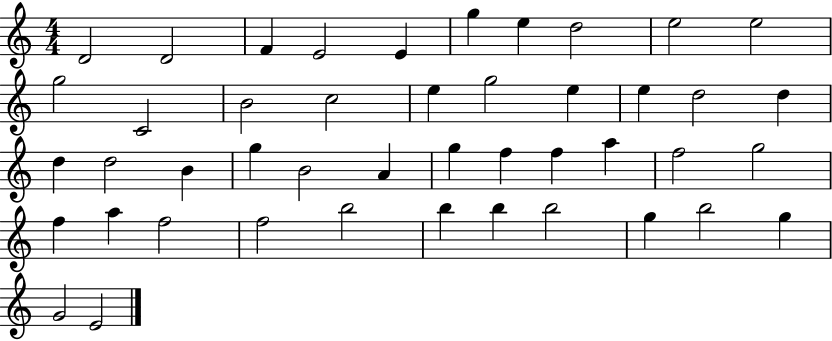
X:1
T:
M:4/4
L:1/8
K:C
D4 D4 | F2 E4 E2 | g2 e2 d4 | e4 e4 |
g4 C4 | B4 c4 | e2 g4 e2 | e2 d4 d2 |
d2 d4 B2 | g2 B4 A2 | g2 f2 f2 a2 | f4 g4 |
f2 a2 f4 | f4 b4 | b2 b2 b4 | g2 b4 g2 |
G4 E4 |]